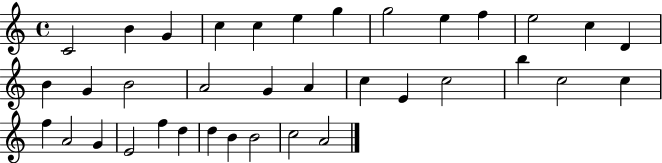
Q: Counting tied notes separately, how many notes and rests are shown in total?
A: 36